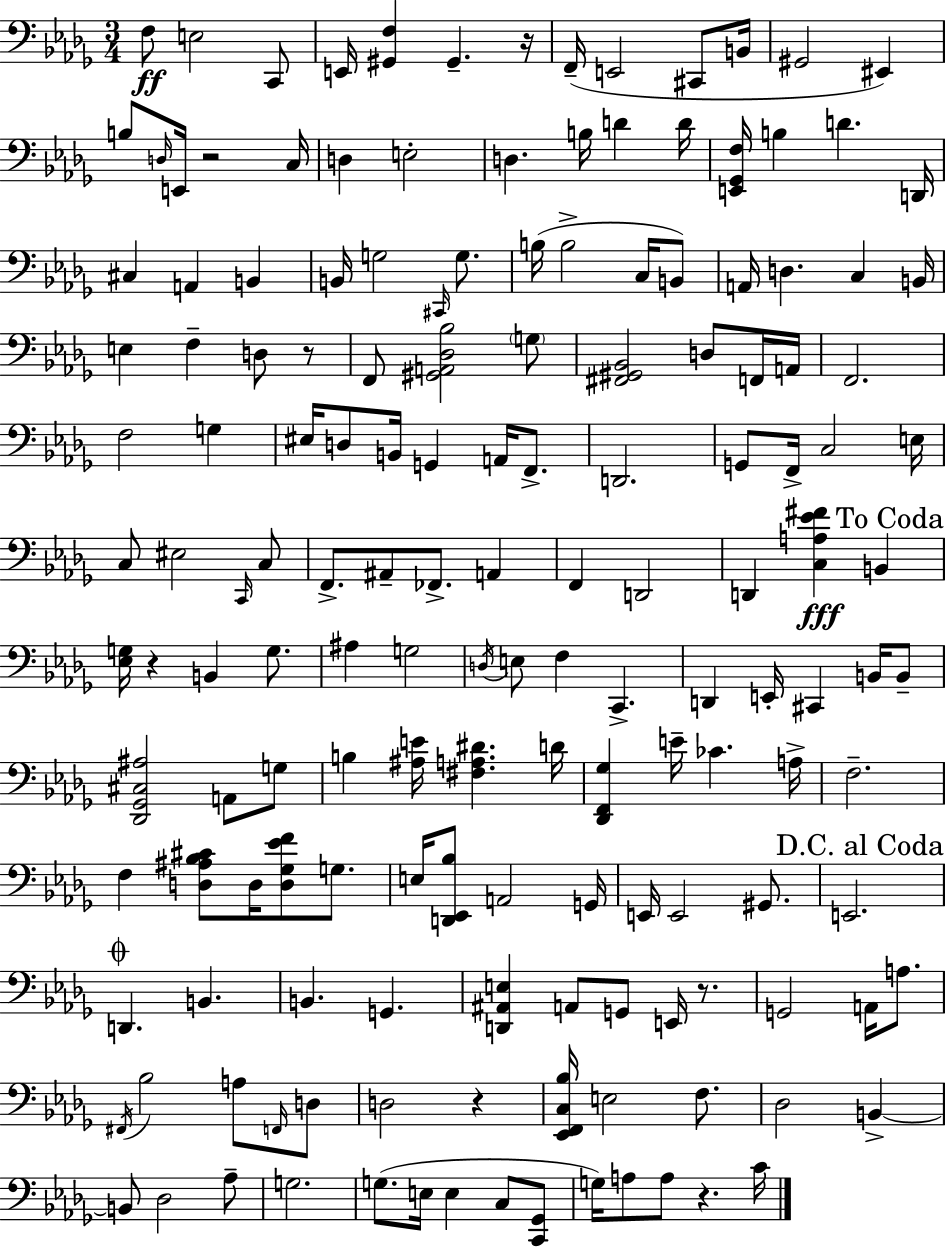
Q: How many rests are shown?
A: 7